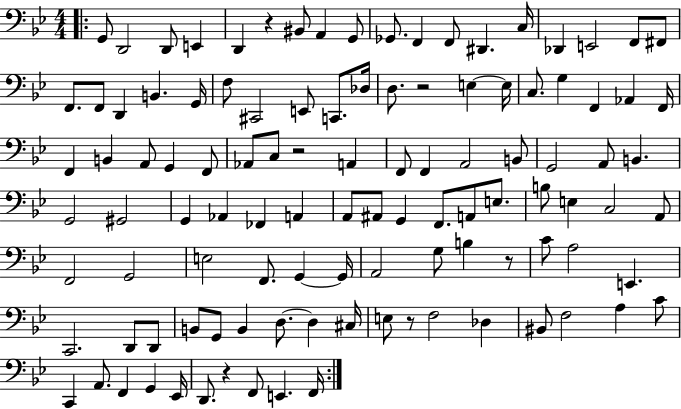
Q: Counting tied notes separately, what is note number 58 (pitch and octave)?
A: A#2